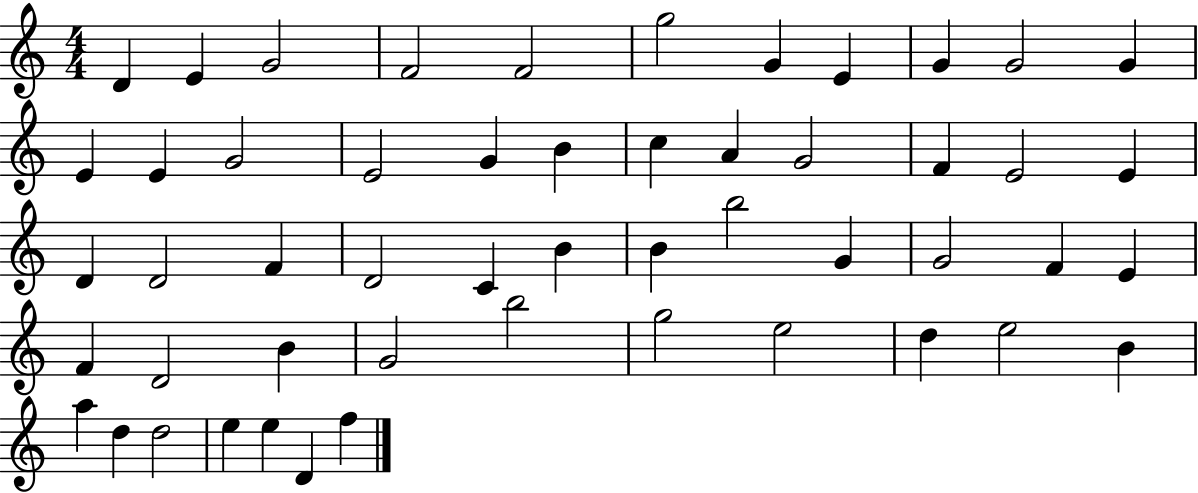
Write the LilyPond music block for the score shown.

{
  \clef treble
  \numericTimeSignature
  \time 4/4
  \key c \major
  d'4 e'4 g'2 | f'2 f'2 | g''2 g'4 e'4 | g'4 g'2 g'4 | \break e'4 e'4 g'2 | e'2 g'4 b'4 | c''4 a'4 g'2 | f'4 e'2 e'4 | \break d'4 d'2 f'4 | d'2 c'4 b'4 | b'4 b''2 g'4 | g'2 f'4 e'4 | \break f'4 d'2 b'4 | g'2 b''2 | g''2 e''2 | d''4 e''2 b'4 | \break a''4 d''4 d''2 | e''4 e''4 d'4 f''4 | \bar "|."
}